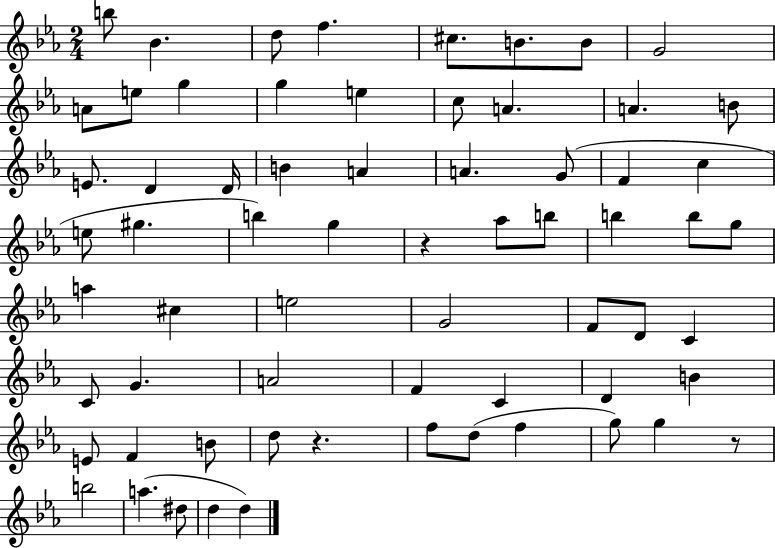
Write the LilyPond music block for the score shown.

{
  \clef treble
  \numericTimeSignature
  \time 2/4
  \key ees \major
  b''8 bes'4. | d''8 f''4. | cis''8. b'8. b'8 | g'2 | \break a'8 e''8 g''4 | g''4 e''4 | c''8 a'4. | a'4. b'8 | \break e'8. d'4 d'16 | b'4 a'4 | a'4. g'8( | f'4 c''4 | \break e''8 gis''4. | b''4) g''4 | r4 aes''8 b''8 | b''4 b''8 g''8 | \break a''4 cis''4 | e''2 | g'2 | f'8 d'8 c'4 | \break c'8 g'4. | a'2 | f'4 c'4 | d'4 b'4 | \break e'8 f'4 b'8 | d''8 r4. | f''8 d''8( f''4 | g''8) g''4 r8 | \break b''2 | a''4.( dis''8 | d''4 d''4) | \bar "|."
}